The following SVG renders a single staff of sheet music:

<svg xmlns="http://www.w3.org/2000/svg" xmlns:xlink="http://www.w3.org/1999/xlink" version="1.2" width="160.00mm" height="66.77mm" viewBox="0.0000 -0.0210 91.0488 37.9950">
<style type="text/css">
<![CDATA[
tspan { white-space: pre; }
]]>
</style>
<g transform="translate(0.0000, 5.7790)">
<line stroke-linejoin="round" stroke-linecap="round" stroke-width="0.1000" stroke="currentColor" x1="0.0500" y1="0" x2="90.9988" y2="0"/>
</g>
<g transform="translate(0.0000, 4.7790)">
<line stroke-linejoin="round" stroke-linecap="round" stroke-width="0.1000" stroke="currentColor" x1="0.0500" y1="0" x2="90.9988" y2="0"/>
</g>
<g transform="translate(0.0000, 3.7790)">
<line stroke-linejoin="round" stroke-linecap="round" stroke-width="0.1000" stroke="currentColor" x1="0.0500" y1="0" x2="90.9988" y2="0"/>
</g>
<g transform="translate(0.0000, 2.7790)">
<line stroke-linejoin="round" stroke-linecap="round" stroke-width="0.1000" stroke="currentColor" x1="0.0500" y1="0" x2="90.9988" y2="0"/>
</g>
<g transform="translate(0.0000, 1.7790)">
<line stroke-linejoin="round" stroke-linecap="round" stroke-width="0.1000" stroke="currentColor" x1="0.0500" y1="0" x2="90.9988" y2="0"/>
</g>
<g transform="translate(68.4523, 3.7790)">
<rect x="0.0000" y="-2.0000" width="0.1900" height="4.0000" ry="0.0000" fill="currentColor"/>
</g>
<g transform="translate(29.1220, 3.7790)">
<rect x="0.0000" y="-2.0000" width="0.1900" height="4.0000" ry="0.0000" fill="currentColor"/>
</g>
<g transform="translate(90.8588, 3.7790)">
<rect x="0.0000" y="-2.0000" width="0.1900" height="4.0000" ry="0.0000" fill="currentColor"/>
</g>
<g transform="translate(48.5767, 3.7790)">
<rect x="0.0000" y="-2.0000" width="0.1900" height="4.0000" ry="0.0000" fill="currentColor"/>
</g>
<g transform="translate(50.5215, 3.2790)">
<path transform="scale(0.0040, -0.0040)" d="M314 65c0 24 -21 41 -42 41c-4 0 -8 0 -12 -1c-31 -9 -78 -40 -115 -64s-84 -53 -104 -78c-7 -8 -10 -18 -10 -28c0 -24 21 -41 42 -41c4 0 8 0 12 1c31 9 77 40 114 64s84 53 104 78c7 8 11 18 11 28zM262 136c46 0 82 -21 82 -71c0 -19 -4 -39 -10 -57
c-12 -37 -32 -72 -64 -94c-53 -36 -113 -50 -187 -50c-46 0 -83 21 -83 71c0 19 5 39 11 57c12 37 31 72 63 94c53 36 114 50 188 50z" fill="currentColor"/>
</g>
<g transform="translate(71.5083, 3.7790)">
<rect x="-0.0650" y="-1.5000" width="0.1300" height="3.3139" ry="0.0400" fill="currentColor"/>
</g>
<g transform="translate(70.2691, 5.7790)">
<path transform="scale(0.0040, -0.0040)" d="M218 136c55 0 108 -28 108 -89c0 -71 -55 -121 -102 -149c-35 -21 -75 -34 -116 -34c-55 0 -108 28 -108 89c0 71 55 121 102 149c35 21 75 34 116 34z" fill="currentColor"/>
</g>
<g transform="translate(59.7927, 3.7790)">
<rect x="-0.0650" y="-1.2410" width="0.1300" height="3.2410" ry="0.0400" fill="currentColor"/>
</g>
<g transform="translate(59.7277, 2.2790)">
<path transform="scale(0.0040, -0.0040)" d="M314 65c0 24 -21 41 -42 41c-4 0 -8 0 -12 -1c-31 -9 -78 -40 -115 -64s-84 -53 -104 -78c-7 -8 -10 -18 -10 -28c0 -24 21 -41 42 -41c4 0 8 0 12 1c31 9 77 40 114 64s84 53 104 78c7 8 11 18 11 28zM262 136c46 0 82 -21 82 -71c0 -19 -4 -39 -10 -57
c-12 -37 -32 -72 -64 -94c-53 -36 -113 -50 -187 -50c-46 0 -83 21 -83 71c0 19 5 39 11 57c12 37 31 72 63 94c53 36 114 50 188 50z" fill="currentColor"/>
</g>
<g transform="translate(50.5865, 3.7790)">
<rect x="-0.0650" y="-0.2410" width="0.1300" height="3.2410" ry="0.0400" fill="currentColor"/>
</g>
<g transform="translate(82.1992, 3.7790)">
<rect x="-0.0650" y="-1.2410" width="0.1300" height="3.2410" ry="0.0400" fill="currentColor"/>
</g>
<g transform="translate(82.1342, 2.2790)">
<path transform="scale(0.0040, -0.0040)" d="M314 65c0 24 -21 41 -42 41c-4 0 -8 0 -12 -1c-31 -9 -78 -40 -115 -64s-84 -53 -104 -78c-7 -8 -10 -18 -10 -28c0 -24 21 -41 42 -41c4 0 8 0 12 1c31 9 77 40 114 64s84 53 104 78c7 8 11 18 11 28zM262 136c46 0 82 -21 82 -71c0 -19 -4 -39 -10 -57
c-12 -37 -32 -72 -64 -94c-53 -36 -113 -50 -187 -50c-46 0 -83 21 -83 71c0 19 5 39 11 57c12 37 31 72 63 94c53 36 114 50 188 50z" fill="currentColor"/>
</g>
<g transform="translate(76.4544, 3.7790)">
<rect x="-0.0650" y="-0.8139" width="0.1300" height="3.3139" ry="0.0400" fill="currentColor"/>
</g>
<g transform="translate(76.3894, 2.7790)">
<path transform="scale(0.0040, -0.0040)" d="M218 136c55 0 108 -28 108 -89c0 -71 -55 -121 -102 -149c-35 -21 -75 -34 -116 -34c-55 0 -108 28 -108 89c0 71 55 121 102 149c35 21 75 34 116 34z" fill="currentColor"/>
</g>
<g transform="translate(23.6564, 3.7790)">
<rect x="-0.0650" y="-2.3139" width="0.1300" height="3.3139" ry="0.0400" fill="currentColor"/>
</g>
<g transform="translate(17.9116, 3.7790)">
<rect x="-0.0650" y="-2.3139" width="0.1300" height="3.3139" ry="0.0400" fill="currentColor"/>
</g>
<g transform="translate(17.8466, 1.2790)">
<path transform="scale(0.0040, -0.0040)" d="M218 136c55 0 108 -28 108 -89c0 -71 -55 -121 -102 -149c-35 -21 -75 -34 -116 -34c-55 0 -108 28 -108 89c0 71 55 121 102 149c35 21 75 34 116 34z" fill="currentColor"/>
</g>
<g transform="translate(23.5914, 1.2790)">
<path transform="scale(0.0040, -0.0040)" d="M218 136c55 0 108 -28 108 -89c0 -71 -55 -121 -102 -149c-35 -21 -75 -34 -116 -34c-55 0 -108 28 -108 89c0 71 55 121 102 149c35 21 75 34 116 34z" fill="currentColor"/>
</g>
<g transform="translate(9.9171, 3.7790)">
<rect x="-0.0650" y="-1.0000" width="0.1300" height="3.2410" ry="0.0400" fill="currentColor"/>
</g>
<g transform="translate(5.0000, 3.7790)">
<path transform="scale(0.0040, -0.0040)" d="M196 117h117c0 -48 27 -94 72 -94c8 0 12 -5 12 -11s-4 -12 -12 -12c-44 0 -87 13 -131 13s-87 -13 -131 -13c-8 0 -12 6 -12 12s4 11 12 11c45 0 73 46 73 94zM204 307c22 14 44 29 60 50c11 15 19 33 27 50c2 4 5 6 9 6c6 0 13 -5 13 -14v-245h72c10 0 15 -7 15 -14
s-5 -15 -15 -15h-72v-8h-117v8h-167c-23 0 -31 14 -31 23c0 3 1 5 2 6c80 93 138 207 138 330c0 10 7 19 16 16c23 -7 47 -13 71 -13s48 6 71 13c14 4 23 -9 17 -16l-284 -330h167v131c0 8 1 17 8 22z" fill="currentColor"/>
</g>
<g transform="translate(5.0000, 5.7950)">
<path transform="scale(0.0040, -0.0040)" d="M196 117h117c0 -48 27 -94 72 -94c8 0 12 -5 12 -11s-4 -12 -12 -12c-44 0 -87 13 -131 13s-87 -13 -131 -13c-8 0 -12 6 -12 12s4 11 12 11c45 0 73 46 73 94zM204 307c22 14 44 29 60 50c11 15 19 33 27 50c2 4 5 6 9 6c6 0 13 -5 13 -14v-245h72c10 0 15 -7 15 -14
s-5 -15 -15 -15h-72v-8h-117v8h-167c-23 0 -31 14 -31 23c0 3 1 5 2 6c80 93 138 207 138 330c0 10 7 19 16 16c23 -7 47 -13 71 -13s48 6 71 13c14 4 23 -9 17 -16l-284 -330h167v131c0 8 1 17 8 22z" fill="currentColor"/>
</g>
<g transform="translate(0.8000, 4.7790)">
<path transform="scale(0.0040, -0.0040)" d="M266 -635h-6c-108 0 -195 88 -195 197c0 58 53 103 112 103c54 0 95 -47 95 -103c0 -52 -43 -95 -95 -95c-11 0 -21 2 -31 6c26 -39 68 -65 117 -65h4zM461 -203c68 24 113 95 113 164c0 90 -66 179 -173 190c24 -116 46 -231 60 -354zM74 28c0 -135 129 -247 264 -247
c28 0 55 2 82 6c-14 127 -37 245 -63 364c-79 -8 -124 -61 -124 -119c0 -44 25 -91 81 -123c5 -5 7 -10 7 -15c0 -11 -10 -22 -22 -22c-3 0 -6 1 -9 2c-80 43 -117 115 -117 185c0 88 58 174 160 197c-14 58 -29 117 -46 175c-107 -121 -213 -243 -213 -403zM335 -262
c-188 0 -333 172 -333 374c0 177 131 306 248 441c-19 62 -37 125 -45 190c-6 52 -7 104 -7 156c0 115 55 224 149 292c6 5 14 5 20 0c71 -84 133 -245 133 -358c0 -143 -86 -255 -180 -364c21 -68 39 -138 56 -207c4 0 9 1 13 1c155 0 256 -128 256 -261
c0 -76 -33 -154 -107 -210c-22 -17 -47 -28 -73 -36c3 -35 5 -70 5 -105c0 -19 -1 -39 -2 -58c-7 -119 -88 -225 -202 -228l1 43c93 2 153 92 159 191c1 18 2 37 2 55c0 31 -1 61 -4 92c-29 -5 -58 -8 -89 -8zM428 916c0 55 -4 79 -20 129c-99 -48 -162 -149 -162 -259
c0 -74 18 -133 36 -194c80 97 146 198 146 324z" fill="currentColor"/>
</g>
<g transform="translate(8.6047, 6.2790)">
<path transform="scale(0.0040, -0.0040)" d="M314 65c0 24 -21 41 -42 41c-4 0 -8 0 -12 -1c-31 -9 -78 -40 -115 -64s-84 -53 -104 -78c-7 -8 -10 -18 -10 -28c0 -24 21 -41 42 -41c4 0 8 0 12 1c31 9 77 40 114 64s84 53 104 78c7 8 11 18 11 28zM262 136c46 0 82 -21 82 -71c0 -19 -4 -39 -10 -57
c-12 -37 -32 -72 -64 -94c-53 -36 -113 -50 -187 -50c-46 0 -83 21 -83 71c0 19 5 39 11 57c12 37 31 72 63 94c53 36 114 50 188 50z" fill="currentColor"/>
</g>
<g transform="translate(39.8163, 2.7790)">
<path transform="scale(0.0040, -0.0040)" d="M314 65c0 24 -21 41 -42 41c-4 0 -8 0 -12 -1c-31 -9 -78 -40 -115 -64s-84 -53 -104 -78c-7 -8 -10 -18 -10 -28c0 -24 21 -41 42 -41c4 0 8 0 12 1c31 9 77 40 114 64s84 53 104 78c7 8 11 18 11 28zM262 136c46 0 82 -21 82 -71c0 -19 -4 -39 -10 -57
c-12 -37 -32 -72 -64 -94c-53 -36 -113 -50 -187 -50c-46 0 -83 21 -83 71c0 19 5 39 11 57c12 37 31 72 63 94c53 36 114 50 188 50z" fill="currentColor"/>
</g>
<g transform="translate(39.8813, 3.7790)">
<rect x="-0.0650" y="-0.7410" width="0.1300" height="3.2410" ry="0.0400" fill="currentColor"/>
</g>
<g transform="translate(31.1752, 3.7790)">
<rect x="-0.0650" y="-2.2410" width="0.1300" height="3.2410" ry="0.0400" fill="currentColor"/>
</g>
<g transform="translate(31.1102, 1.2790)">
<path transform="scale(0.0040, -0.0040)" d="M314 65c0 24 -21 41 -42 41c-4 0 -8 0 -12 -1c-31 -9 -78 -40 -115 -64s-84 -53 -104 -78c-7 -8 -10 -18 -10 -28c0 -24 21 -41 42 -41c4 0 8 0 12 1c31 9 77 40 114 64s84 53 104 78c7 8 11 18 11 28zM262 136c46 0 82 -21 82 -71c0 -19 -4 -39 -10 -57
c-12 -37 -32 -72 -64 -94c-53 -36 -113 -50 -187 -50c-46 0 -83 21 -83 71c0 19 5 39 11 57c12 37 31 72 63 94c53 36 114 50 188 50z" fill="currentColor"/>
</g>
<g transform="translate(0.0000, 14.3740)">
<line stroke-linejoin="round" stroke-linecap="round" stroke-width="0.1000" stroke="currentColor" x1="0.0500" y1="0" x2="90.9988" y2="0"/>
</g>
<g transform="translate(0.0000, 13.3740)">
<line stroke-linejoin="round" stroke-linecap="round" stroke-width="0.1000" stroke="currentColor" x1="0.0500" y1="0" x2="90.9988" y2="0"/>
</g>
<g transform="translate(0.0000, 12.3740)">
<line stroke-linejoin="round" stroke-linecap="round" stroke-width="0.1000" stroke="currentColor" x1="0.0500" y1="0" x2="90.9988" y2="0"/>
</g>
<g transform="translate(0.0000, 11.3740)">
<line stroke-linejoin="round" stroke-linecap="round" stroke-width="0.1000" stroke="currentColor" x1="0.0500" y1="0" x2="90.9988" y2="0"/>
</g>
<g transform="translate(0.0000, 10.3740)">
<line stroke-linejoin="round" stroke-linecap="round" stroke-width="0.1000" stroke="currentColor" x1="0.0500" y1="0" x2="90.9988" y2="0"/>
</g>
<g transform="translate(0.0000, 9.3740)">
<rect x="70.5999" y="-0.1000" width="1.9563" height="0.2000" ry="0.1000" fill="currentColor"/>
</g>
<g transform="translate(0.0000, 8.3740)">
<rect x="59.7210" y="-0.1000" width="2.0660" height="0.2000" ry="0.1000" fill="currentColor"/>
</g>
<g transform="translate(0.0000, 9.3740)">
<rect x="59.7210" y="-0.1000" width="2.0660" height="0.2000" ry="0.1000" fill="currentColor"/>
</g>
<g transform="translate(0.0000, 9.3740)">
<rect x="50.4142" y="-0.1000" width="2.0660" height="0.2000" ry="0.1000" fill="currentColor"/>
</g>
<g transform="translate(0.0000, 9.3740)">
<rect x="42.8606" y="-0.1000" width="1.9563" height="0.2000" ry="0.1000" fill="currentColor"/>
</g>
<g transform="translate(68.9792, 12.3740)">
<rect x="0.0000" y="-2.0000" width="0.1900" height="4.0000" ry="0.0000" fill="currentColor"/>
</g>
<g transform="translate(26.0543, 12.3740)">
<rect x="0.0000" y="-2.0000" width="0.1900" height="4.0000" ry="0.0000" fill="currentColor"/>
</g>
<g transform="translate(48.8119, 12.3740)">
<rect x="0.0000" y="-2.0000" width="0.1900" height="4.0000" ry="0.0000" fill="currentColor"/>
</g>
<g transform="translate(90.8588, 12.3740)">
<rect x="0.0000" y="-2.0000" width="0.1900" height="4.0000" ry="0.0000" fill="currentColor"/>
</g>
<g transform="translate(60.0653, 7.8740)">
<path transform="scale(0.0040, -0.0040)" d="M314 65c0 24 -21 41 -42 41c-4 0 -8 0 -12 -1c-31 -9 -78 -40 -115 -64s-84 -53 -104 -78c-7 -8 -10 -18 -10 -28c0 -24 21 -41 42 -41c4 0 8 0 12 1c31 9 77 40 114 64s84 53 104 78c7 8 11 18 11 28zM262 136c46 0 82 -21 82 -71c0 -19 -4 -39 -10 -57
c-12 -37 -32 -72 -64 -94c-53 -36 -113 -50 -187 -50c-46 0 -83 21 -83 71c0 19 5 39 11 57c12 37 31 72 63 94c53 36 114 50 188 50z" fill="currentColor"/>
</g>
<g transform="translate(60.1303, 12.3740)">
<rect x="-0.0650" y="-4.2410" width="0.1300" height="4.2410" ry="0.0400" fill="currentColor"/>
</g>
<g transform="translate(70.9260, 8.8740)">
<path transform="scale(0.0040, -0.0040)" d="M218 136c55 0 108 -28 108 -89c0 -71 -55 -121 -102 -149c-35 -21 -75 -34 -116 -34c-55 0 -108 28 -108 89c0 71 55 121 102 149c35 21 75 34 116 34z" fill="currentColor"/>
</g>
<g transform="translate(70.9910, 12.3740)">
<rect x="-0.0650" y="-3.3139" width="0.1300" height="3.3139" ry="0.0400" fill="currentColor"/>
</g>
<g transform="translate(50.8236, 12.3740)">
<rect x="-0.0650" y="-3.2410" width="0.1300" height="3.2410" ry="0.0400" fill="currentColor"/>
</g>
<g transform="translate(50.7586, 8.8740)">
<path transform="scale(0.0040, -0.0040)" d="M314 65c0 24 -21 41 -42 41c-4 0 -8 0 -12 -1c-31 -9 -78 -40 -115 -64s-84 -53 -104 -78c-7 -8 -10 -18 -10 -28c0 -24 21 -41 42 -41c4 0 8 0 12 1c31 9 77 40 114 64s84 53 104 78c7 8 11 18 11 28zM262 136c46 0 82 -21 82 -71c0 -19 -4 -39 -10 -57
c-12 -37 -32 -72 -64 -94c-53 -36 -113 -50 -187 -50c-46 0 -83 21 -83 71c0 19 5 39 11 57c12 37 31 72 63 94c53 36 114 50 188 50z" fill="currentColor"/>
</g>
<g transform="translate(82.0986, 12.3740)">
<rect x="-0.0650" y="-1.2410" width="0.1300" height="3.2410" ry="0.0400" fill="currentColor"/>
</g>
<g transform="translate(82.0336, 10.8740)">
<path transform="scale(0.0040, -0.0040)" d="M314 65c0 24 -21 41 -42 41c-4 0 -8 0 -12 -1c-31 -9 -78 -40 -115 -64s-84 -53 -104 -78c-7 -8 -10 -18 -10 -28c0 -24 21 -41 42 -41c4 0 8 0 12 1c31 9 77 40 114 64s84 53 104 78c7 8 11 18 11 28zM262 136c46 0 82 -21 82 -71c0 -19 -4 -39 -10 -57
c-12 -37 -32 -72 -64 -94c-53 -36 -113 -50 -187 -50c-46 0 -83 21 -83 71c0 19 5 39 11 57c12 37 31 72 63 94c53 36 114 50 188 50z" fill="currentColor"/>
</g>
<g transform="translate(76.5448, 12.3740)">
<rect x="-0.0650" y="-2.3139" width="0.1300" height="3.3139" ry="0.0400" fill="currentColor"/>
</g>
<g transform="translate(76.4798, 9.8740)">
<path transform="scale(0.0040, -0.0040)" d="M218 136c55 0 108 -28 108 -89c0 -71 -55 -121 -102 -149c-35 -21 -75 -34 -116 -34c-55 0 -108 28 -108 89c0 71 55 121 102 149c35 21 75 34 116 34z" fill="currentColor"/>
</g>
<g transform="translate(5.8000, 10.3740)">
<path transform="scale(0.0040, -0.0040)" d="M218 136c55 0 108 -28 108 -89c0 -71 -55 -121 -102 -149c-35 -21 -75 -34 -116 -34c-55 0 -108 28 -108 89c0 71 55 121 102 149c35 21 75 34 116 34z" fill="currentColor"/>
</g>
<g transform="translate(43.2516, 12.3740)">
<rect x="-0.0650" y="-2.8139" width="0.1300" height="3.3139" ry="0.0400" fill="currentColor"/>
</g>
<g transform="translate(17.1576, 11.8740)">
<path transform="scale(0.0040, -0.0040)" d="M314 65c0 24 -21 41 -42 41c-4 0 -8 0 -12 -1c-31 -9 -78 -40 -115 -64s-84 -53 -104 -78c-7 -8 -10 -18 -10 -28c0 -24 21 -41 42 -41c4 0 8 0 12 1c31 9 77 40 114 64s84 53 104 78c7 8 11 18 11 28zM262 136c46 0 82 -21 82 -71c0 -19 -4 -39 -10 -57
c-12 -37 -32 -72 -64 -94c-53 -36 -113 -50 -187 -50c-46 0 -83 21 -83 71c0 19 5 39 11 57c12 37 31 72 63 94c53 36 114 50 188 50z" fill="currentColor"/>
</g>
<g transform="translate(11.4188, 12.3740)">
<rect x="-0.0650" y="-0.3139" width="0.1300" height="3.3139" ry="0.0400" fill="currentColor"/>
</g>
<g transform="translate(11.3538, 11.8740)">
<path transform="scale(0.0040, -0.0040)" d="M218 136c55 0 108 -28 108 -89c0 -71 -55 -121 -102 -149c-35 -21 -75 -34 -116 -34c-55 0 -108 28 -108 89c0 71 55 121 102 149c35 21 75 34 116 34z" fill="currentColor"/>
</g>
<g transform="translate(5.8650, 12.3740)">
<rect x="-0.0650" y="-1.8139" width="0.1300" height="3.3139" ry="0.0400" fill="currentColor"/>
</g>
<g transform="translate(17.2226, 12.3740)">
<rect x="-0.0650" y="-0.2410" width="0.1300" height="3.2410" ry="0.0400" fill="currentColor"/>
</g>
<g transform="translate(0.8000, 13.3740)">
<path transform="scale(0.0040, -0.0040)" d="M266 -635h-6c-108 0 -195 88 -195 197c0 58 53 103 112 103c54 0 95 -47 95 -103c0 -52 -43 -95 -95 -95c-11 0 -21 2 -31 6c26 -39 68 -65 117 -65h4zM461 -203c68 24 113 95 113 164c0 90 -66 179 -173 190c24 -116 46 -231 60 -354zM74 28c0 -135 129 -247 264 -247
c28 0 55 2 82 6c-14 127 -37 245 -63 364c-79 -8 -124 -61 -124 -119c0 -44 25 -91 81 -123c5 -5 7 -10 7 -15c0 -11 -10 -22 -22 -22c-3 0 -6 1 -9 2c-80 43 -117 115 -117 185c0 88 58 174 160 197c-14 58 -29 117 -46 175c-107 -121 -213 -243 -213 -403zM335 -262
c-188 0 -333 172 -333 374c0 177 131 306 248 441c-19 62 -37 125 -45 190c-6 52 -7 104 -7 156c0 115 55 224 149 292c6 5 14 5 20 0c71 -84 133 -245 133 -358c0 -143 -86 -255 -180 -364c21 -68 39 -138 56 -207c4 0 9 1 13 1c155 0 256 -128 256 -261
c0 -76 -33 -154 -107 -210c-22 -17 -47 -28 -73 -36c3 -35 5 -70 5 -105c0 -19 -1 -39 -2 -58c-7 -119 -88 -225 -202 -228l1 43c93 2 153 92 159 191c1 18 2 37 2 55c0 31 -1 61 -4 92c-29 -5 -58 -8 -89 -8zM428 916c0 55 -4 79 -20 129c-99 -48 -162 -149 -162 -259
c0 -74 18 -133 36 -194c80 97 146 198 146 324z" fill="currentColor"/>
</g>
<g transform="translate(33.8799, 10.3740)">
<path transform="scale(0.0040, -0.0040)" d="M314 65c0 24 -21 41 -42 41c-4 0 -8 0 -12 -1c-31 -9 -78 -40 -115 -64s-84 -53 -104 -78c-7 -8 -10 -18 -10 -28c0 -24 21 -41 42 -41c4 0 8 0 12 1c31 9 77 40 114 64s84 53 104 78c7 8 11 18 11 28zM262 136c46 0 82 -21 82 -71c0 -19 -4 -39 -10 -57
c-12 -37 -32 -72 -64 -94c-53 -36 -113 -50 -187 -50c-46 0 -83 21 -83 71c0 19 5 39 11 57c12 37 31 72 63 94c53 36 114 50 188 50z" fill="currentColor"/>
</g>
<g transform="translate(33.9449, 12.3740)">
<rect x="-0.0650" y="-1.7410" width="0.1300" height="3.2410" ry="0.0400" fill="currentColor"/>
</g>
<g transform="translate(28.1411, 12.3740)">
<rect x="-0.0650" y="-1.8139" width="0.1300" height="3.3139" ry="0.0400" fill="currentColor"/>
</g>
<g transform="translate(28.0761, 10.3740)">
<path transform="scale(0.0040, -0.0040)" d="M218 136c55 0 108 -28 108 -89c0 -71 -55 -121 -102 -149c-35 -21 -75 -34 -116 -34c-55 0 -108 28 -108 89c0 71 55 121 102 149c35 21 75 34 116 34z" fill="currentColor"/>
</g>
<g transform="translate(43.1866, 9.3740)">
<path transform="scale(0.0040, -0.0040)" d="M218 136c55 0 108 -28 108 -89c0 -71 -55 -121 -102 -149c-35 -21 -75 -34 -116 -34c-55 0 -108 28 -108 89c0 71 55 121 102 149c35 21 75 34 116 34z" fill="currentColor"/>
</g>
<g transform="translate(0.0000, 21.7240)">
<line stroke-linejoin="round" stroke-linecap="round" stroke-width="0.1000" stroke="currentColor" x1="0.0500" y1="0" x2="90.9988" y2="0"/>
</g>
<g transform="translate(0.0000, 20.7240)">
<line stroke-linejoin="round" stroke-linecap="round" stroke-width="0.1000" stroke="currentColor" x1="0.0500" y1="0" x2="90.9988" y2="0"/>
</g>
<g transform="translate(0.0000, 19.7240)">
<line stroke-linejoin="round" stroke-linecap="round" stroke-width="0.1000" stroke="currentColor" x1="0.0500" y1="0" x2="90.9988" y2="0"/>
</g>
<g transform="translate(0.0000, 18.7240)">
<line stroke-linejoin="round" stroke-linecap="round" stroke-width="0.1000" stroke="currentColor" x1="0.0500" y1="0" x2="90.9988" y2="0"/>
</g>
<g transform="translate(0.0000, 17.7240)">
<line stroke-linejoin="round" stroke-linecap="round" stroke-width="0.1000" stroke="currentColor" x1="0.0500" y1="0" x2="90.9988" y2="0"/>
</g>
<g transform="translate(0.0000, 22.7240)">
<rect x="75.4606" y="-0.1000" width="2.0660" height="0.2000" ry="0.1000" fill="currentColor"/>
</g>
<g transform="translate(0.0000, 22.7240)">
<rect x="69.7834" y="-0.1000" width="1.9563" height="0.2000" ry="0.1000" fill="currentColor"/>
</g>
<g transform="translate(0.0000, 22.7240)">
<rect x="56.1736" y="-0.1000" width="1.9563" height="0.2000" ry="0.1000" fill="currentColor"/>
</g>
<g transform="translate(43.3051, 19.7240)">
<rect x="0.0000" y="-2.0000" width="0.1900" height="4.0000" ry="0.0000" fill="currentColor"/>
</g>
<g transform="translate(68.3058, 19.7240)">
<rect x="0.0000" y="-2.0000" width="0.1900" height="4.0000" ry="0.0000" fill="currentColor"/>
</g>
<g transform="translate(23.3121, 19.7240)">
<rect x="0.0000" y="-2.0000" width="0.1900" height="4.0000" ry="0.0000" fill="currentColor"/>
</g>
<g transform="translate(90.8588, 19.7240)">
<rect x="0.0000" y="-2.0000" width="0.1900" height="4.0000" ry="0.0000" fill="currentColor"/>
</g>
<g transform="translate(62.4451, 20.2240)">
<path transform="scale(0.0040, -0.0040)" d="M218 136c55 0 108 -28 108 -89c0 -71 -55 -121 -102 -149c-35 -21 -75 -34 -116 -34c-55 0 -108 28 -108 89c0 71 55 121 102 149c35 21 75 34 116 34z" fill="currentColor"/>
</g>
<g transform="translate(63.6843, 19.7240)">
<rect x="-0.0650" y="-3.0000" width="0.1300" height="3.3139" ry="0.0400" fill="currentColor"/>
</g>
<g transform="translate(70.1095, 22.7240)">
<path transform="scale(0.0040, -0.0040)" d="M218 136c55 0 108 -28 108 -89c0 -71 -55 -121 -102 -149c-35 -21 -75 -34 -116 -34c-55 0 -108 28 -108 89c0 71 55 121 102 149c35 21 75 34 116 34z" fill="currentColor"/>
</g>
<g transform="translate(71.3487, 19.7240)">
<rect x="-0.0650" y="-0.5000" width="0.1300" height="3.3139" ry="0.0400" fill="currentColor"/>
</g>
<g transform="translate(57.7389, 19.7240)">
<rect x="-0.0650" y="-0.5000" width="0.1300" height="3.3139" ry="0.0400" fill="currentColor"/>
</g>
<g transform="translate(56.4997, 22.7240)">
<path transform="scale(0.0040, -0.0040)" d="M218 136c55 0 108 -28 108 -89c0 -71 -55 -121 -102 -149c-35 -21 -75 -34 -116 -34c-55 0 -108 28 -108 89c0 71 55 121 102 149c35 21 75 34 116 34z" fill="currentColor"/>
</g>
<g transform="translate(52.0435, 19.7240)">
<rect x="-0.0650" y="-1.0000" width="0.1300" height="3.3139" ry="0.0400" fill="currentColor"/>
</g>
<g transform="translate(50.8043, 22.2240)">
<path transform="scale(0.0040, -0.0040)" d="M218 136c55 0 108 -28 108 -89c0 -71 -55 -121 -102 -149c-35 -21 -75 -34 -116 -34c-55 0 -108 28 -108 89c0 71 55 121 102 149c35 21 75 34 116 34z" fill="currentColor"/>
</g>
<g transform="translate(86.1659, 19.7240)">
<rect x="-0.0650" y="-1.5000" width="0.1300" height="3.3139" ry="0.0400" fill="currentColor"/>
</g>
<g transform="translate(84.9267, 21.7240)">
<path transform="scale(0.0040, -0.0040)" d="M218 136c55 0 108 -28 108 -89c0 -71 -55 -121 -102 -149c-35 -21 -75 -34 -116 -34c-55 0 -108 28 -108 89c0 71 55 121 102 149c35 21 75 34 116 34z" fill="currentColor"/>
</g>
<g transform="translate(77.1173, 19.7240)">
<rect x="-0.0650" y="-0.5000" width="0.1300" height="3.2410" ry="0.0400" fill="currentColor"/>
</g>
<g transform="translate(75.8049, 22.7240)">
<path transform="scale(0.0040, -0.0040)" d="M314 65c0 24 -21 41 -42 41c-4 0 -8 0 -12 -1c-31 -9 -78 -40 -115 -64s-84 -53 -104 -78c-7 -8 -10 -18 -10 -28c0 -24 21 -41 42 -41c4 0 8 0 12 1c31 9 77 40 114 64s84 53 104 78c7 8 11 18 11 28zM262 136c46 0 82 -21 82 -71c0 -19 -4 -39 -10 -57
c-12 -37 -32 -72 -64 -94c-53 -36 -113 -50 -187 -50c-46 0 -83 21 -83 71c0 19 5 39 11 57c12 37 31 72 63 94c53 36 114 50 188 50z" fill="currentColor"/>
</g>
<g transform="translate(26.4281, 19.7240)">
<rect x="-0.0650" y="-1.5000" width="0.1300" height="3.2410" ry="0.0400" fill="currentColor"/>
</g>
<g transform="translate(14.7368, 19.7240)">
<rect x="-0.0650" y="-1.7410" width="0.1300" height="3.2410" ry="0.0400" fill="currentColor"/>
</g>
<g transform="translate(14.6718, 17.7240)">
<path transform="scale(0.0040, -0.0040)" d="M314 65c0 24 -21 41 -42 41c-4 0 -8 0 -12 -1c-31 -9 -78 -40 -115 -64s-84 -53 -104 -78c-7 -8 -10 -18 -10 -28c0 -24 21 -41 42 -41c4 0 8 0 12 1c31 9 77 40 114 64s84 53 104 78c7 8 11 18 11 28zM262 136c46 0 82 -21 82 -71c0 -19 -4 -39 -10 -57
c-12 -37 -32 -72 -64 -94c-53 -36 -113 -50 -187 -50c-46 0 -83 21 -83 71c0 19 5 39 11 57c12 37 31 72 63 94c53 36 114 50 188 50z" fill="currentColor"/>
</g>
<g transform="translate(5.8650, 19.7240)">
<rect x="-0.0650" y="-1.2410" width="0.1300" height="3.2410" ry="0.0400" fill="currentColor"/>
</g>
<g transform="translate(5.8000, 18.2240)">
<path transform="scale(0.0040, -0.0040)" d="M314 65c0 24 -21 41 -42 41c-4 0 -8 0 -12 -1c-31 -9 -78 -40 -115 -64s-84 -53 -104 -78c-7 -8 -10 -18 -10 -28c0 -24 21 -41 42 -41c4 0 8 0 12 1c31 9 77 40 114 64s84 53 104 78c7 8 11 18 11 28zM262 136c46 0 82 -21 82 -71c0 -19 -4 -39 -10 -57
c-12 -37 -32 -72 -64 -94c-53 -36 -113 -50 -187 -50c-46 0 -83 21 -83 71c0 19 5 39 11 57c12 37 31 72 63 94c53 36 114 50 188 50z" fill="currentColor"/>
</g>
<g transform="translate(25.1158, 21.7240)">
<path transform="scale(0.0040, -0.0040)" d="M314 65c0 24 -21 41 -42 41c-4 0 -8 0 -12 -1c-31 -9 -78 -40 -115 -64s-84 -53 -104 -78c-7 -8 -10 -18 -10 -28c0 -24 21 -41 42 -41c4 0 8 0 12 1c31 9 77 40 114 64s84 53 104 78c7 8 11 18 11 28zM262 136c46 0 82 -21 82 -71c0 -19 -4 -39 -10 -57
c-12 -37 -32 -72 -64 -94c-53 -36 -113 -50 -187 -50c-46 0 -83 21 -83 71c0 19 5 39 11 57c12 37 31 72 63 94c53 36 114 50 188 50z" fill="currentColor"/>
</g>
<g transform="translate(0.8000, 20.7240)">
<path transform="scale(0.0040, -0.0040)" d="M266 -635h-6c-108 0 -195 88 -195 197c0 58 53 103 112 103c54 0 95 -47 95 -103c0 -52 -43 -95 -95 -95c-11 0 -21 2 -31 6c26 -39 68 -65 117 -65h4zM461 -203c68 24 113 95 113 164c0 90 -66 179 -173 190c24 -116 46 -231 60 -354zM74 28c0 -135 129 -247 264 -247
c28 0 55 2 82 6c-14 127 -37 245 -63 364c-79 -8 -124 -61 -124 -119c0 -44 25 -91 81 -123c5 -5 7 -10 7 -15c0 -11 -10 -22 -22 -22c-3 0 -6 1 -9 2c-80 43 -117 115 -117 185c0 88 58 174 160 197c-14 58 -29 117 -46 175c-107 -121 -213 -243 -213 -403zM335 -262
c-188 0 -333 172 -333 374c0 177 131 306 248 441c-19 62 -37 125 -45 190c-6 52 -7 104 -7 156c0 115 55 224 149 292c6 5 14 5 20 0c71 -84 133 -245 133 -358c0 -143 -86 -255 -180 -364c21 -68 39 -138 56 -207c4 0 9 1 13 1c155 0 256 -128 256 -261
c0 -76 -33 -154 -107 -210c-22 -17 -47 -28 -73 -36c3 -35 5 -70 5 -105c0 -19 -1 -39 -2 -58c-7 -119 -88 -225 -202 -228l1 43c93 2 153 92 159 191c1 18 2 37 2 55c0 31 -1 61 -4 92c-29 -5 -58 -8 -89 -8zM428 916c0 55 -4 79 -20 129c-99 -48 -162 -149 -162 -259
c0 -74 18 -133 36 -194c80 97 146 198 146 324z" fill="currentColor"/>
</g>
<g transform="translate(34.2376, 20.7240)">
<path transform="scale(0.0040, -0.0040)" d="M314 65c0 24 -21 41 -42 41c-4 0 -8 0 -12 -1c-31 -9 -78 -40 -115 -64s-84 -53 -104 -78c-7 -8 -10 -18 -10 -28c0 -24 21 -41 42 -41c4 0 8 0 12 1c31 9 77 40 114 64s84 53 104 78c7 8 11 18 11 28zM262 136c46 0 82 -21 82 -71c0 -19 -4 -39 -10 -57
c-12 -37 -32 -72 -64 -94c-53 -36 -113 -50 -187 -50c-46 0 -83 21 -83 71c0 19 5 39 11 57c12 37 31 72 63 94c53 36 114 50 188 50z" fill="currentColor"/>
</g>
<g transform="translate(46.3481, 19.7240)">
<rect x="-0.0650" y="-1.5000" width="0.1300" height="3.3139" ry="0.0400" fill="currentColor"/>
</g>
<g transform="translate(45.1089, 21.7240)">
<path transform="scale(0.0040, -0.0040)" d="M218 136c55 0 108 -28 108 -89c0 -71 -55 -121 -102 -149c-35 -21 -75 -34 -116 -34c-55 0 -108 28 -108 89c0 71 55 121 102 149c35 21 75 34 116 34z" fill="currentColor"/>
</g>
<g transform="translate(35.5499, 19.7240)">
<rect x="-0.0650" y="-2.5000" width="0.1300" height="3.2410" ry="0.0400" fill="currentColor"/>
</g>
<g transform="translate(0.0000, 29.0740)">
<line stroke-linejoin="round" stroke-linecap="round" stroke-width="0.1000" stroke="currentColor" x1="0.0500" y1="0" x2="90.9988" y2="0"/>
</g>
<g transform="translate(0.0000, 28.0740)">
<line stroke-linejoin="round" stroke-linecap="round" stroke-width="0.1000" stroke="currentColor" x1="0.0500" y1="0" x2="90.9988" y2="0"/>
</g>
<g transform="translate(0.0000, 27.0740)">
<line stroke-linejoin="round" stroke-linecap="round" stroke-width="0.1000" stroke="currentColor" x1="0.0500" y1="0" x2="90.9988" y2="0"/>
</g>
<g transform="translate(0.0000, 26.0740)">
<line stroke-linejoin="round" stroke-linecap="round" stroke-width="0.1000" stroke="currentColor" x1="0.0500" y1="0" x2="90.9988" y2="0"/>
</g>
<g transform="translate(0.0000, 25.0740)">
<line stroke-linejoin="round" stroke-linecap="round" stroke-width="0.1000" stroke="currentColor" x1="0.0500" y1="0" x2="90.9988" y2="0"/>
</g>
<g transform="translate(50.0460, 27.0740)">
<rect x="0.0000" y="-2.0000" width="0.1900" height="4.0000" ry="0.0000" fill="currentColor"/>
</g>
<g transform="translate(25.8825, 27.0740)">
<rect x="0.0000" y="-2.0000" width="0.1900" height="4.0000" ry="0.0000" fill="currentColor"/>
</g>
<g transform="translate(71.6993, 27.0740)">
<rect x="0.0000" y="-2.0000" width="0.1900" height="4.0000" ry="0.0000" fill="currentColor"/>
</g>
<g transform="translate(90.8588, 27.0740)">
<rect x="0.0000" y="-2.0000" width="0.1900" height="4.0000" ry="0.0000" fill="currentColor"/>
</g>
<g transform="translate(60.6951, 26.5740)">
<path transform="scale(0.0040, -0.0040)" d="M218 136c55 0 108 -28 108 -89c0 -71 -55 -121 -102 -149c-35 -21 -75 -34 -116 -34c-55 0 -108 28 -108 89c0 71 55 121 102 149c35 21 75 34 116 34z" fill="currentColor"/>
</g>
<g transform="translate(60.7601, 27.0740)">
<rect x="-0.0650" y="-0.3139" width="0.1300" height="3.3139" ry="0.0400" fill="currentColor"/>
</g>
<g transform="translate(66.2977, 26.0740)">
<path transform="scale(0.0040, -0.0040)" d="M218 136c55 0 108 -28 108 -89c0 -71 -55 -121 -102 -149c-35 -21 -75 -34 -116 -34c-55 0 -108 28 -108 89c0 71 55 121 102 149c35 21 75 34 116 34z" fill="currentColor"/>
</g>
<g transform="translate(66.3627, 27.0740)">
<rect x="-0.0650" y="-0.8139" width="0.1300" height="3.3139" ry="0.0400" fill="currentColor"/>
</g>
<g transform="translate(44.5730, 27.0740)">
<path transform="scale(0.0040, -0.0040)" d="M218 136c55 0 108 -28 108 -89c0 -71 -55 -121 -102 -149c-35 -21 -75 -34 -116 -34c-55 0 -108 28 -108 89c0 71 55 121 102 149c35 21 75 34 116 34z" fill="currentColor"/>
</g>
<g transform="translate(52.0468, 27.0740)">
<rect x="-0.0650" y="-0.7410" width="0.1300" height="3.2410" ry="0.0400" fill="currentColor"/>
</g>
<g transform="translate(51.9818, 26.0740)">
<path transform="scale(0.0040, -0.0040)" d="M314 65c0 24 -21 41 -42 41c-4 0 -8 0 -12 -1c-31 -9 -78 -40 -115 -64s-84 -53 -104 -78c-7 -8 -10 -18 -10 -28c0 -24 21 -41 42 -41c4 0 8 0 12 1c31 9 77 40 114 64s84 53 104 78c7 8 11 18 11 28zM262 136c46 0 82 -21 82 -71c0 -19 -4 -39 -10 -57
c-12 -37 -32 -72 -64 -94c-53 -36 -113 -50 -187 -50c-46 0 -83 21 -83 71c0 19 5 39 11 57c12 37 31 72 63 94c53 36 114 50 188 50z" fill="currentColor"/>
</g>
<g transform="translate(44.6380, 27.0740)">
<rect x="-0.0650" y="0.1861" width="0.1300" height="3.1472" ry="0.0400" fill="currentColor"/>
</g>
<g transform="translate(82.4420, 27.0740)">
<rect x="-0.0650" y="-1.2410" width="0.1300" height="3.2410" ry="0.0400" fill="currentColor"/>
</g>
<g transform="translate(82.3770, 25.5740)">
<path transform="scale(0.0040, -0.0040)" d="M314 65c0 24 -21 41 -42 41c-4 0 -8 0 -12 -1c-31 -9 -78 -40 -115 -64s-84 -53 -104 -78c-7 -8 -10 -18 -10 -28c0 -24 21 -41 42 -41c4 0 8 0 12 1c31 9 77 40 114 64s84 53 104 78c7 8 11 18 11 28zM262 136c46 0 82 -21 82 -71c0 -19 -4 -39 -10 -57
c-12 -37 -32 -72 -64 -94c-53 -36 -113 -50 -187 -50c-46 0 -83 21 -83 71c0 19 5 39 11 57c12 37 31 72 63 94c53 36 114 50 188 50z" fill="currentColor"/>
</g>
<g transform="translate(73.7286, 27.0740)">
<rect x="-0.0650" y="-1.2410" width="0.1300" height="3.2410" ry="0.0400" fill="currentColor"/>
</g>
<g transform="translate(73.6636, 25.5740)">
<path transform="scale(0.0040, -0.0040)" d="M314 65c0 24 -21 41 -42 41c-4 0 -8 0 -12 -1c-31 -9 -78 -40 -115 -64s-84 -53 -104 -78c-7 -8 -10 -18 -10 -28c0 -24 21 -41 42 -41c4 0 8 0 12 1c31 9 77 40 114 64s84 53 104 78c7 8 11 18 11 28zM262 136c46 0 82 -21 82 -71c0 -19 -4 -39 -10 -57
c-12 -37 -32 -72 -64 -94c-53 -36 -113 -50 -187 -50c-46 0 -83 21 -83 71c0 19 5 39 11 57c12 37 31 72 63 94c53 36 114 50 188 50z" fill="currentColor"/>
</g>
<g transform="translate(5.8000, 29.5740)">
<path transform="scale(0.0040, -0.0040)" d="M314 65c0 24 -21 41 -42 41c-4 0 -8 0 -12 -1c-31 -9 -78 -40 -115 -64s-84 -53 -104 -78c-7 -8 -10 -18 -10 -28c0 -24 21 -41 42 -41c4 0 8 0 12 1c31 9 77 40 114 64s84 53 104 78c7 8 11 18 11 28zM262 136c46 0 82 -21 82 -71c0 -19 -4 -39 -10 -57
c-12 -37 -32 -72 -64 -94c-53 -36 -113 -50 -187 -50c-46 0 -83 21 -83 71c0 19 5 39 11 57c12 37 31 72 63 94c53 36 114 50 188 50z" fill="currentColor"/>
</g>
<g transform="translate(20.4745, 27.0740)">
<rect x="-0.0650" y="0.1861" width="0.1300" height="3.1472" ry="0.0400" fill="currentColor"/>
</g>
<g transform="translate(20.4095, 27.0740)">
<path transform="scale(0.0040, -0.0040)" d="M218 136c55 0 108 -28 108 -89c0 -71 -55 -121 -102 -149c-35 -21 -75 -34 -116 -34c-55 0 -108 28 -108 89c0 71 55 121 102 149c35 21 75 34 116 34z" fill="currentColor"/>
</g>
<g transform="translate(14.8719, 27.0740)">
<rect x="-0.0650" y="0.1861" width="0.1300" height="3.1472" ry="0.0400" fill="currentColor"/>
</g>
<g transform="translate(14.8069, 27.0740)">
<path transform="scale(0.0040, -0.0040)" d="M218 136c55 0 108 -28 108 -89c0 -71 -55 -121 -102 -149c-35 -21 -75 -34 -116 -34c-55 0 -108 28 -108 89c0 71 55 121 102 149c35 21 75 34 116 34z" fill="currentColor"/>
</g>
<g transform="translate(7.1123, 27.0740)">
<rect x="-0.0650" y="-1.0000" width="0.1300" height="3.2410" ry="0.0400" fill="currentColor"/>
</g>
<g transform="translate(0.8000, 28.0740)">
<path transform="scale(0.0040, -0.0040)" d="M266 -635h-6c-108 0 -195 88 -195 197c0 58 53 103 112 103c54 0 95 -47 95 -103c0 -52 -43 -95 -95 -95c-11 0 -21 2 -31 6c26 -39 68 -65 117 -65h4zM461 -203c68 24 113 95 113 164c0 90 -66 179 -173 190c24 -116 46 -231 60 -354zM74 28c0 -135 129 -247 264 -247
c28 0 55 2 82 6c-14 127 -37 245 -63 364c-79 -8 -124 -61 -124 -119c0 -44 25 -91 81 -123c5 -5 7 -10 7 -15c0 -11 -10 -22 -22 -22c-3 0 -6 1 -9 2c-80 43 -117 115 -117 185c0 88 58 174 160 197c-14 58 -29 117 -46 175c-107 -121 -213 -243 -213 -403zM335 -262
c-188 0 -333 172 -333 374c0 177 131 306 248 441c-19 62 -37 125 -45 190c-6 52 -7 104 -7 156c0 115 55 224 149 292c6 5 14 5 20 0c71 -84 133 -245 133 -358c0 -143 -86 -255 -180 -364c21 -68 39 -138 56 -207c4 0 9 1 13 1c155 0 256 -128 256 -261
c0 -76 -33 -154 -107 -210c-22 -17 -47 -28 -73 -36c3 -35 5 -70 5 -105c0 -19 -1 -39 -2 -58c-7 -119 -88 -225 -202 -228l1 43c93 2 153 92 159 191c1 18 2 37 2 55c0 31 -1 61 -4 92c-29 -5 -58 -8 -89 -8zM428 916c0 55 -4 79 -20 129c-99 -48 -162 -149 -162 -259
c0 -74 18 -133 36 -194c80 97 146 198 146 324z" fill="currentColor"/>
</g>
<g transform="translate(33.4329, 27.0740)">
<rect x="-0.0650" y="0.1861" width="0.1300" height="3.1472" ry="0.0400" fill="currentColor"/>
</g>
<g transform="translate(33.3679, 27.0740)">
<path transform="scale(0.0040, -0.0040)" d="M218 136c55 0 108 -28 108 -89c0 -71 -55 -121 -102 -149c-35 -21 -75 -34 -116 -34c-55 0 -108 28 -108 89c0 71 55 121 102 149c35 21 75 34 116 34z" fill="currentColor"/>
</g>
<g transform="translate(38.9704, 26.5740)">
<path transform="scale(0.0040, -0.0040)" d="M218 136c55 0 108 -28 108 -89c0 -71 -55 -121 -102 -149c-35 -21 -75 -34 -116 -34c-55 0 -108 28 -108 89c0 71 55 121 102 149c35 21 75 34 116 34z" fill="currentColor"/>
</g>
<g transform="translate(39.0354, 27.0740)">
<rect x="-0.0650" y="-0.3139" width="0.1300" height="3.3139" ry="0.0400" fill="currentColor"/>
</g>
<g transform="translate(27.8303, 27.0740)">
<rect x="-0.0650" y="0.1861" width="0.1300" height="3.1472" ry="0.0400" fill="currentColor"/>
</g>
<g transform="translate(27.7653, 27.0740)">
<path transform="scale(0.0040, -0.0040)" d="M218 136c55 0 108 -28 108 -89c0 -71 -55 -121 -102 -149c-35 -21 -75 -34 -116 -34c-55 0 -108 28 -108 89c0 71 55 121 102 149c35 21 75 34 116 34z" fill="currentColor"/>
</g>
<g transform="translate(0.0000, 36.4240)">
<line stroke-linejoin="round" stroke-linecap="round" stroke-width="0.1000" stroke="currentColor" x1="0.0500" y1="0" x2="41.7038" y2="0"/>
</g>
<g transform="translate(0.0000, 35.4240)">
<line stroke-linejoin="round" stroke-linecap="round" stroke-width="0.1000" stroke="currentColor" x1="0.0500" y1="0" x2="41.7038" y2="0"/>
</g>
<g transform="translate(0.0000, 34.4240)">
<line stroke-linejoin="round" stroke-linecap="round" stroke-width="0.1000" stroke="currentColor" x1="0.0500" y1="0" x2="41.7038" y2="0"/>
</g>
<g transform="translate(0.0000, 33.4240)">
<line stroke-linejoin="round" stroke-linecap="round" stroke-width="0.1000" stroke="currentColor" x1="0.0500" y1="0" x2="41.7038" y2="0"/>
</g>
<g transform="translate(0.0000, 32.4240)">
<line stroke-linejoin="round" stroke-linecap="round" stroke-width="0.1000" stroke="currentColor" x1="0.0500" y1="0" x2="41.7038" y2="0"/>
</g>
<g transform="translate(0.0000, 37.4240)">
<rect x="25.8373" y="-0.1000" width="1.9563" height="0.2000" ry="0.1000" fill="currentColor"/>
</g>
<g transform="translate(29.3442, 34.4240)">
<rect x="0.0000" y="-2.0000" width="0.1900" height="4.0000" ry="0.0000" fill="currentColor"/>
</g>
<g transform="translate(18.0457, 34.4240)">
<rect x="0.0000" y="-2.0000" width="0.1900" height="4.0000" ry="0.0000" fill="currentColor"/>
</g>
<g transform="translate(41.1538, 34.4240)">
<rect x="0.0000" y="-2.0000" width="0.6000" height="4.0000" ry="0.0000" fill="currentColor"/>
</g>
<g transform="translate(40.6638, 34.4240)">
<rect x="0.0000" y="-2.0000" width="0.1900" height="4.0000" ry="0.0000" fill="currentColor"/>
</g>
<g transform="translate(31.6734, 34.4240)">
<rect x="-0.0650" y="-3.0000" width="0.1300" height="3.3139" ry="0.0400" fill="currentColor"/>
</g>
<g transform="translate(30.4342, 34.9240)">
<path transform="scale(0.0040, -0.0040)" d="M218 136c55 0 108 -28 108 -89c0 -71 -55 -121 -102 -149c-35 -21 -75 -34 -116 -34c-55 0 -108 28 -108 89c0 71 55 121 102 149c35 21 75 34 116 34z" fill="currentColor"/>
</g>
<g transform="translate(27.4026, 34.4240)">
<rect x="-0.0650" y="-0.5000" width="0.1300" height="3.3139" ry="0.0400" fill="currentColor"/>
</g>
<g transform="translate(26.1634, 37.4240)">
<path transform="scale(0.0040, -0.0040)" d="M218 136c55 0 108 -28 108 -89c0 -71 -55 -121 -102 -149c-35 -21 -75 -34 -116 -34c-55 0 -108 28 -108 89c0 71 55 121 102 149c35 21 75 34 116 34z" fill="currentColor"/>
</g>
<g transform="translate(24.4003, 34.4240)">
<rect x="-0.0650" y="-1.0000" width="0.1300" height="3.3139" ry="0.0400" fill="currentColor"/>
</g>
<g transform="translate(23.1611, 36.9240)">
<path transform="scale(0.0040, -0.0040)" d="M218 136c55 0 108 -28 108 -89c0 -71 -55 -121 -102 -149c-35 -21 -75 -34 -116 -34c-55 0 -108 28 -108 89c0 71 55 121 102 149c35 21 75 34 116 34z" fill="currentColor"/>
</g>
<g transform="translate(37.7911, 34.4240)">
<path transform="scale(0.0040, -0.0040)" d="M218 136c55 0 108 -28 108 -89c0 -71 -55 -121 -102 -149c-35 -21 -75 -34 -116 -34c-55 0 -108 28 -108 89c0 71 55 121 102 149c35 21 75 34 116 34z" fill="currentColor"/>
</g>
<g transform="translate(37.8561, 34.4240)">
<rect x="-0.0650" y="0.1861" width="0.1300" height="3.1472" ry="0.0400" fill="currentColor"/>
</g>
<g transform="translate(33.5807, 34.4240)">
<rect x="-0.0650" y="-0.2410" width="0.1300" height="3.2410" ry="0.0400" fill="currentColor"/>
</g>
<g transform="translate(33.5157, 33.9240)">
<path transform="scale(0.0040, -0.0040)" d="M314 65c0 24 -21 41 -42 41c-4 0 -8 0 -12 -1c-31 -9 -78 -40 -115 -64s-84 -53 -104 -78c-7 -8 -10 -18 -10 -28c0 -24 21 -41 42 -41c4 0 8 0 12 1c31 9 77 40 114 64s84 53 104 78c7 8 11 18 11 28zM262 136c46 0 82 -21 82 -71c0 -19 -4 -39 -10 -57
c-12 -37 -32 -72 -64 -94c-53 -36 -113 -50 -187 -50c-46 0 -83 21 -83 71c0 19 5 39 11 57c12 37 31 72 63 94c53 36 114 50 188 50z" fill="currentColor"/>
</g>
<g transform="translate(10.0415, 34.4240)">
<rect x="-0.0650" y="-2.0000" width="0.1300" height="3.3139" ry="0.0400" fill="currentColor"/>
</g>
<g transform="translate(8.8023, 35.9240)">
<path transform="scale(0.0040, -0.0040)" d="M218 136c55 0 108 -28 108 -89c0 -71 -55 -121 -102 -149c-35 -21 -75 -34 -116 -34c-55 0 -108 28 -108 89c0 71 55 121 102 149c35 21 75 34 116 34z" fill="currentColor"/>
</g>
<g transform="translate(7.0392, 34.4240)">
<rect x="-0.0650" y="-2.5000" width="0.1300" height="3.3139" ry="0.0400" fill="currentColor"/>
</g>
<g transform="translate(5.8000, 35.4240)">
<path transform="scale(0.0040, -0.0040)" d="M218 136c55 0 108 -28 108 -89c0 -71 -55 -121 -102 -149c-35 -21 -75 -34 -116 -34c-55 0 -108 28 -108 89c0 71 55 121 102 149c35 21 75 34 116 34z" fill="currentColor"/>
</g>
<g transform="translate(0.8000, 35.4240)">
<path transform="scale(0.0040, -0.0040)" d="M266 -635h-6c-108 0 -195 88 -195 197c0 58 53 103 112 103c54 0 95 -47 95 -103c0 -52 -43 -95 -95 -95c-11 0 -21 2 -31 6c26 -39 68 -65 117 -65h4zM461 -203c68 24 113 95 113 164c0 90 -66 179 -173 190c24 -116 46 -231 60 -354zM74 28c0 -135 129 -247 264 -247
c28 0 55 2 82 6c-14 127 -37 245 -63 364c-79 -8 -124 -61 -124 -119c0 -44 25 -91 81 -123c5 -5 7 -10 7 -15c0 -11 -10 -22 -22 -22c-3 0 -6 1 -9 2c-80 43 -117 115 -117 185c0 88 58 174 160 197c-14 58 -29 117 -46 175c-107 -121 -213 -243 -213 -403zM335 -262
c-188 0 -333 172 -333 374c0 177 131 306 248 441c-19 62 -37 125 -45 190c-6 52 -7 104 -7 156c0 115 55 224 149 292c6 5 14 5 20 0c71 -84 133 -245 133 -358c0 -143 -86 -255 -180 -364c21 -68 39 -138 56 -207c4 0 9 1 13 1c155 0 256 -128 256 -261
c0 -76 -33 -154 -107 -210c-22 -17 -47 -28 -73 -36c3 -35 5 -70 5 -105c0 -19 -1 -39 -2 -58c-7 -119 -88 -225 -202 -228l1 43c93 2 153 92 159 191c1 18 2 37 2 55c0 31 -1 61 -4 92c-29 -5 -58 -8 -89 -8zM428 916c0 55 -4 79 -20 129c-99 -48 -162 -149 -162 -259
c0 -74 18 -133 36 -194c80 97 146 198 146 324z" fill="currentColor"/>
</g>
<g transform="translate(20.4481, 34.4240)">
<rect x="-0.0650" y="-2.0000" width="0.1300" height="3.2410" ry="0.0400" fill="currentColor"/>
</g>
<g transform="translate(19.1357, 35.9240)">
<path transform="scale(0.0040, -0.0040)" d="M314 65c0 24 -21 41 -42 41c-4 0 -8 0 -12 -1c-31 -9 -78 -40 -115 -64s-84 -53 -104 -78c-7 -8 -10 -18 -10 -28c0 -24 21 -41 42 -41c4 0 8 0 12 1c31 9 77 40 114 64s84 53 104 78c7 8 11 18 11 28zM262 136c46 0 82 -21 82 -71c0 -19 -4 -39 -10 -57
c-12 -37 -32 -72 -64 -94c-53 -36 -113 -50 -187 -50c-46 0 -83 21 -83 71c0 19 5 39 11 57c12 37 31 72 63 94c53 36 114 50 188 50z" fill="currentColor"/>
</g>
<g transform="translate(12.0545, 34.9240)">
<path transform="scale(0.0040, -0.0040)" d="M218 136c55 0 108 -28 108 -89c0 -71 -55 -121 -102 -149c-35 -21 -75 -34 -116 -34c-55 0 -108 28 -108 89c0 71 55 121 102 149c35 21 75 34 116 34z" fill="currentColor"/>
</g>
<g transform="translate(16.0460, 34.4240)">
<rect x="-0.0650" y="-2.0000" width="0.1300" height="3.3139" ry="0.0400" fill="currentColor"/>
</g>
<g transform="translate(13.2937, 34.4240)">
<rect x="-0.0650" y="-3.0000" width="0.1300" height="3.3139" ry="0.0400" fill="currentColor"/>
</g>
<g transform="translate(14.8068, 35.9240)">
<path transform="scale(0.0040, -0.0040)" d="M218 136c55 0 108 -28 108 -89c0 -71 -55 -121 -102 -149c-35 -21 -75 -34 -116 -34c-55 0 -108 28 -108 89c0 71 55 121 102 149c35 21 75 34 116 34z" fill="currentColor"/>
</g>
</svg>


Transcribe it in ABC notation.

X:1
T:
M:4/4
L:1/8
K:C
D4 g2 g2 | g4 d4 | c4 e4 | E2 d2 e4 |
f2 c2 c4 | f2 f4 a2 | b4 d'4 | b2 g2 e4 |
e4 f4 | E4 G4 | E2 D2 C2 A2 | C2 C4 E2 |
D4 B2 B2 | B2 B2 c2 B2 | d4 c2 d2 | e4 e4 |
G2 F2 A2 F2 | F4 D2 C2 | A2 c4 B2 |]